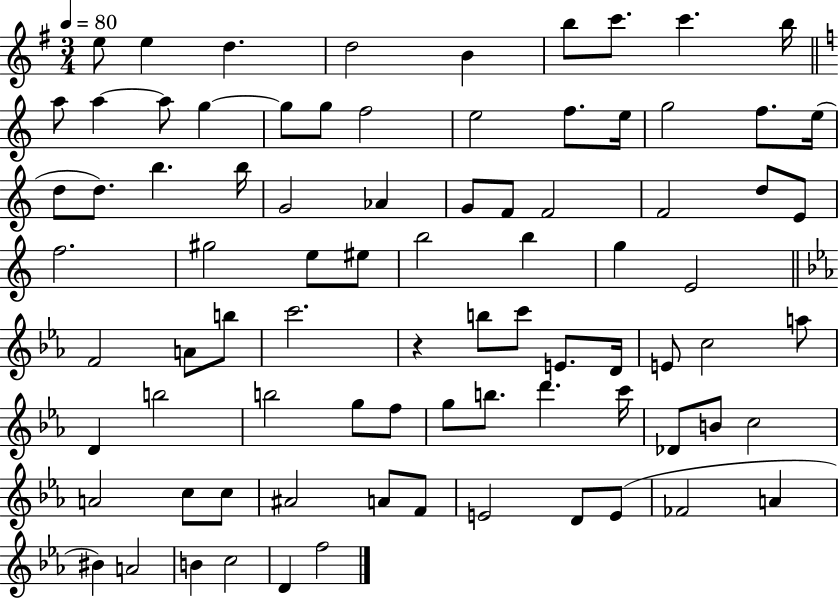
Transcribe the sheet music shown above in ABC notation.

X:1
T:
M:3/4
L:1/8
Q:1/4=80
K:G
e e2 d3 | d4 B2 | b c'3/2 c'3 b/2 ||
K:Am
a a2- a g2- | g g f4 | e4 f3/2 e/2 | g4 f3/2 (e/2 |
d d3/2) b3 b/2 | G4 _A2 | G F F4 | F4 d E |
f6 | ^g4 e ^e | b4 b2 | g2 E4 ||
K:Eb
F4 =A =b | c'6 | z2 =b c' =E3/2 D/2 | =E c4 =a |
D2 =b4 | =b4 g f | g =b3/2 d'3 c'/2 | _D =B c4 |
=A4 c c | ^A4 =A F | =E4 D (=E | _F4 =A2 |
^B2) =A4 | =B2 c4 | D2 f4 |]